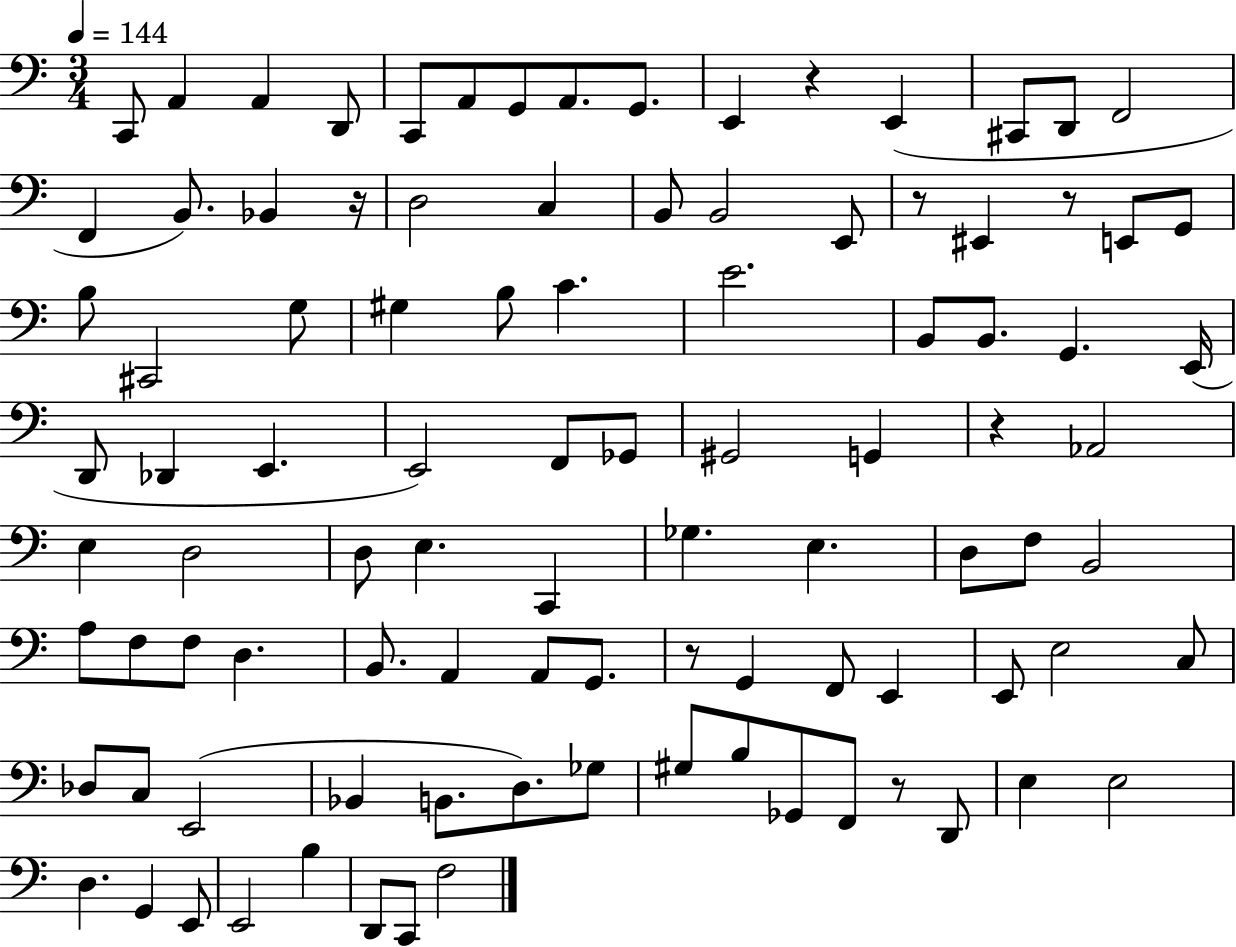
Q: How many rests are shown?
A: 7